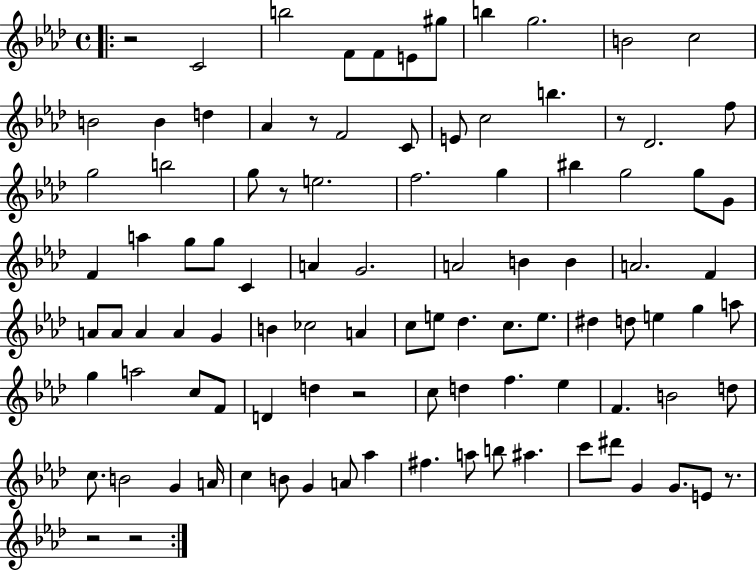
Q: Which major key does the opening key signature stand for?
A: Ab major